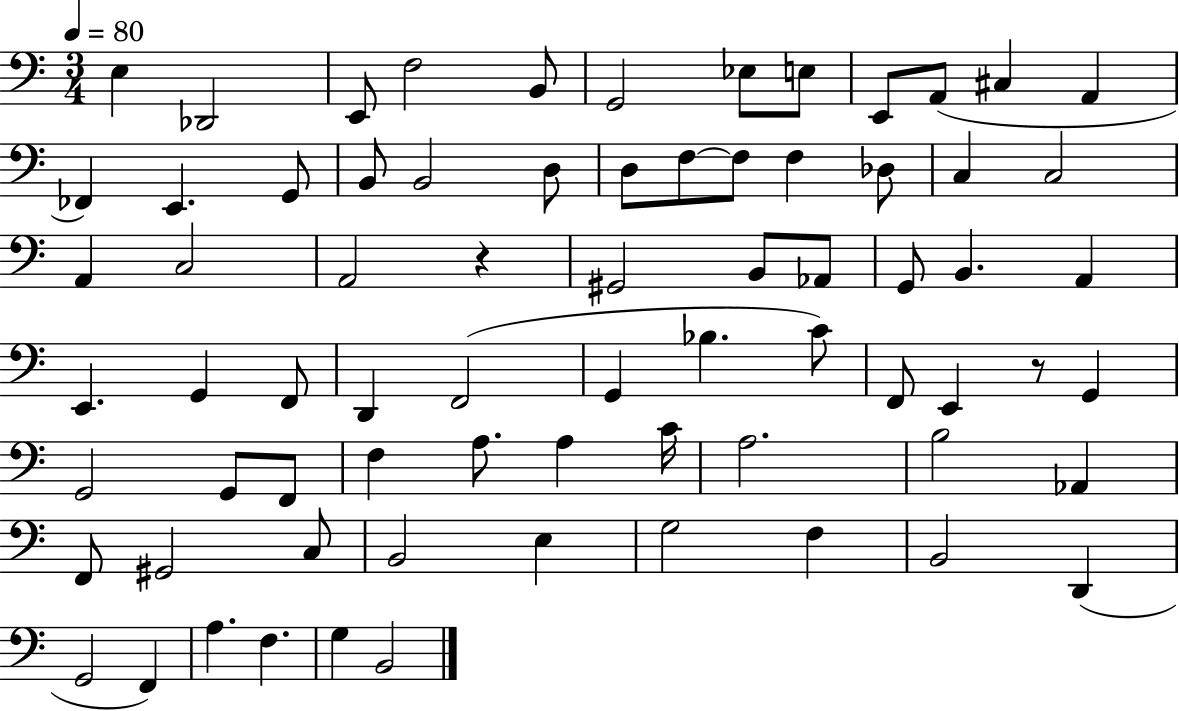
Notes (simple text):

E3/q Db2/h E2/e F3/h B2/e G2/h Eb3/e E3/e E2/e A2/e C#3/q A2/q Fb2/q E2/q. G2/e B2/e B2/h D3/e D3/e F3/e F3/e F3/q Db3/e C3/q C3/h A2/q C3/h A2/h R/q G#2/h B2/e Ab2/e G2/e B2/q. A2/q E2/q. G2/q F2/e D2/q F2/h G2/q Bb3/q. C4/e F2/e E2/q R/e G2/q G2/h G2/e F2/e F3/q A3/e. A3/q C4/s A3/h. B3/h Ab2/q F2/e G#2/h C3/e B2/h E3/q G3/h F3/q B2/h D2/q G2/h F2/q A3/q. F3/q. G3/q B2/h